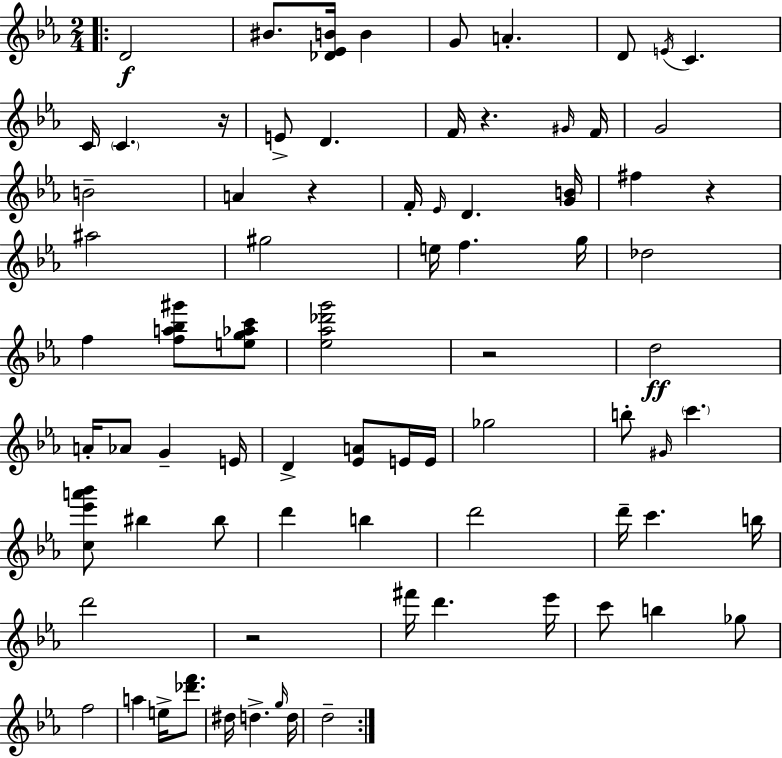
D4/h B#4/e. [Db4,Eb4,B4]/s B4/q G4/e A4/q. D4/e {E4/s} C4/q. C4/s C4/q. R/s E4/e D4/q. F4/s R/q. {G#4/s} F4/s G4/h B4/h A4/q R/q F4/s {Eb4/s} D4/q. [G4,B4]/s F#5/q R/q A#5/h G#5/h E5/s F5/q. G5/s Db5/h F5/q [F5,A5,Bb5,G#6]/e [E5,G5,Ab5,C6]/e [Eb5,Ab5,Db6,G6]/h R/h D5/h A4/s Ab4/e G4/q E4/s D4/q [Eb4,A4]/e E4/s E4/s Gb5/h B5/e {G#4/s} C6/q. [C5,Eb6,A6,Bb6]/e B#5/q B#5/e D6/q B5/q D6/h D6/s C6/q. B5/s D6/h R/h F#6/s D6/q. Eb6/s C6/e B5/q Gb5/e F5/h A5/q E5/s [Db6,F6]/e. D#5/s D5/q. {G5/s} D5/s D5/h